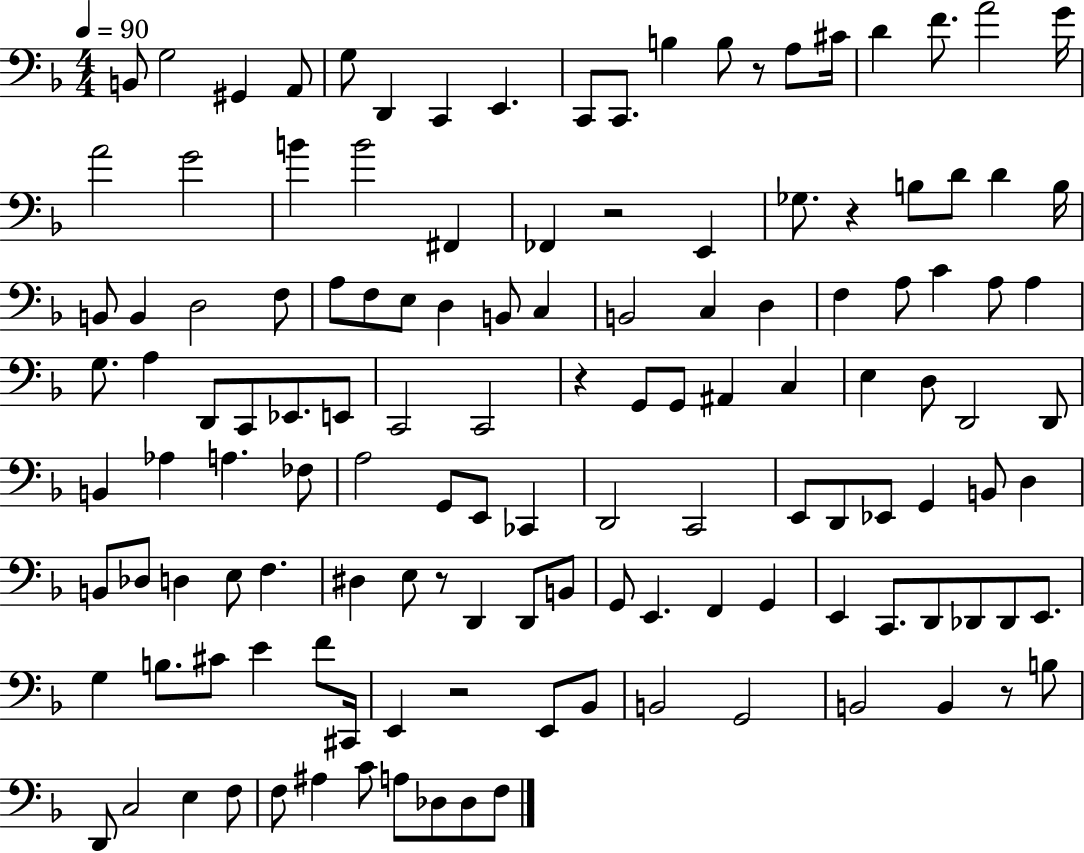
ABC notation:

X:1
T:
M:4/4
L:1/8
Q:1/4=90
K:F clef=bass
=B,, G,4 ^G,,2 A,, | G, D,,2 C,,2 E,,3 | C,, C,,3/2 =B,2 =B, z A, ^C/2 | D2 F3/2 A4 G/2 |
A4 G4 | =B2 =B4 ^F,,2 | _F,,2 z4 E,,2 | _G,3/2 z2 =B, D D2 =B,/2 |
=B,, =B,,2 D,4 F, | A, F, E, D,2 =B,, C,2 | =B,,4 C,2 D,2 | F,2 A, C2 A, A,2 |
G,3/2 A,2 D,, C,, _E,,3/2 =E,, | C,,4 C,,4 | z2 G,, G,, ^A,,2 C,2 | E,2 D, D,,4 D,, |
=B,,2 _A,2 =A,3 _F, | A,4 G,, E,, _C,,2 | D,,4 C,,4 | E,, D,, _E,, G,,2 =B,, D,2 |
=B,, _D, =D,2 E, F,3 | ^D,2 E, z =D,,2 =D,, =B,, | G,, E,,3 F,,2 G,,2 | E,,2 C,,3/2 D,, _D,, _D,, E,,3/2 |
G,2 =B,3/2 ^C E2 F ^C,,/2 | E,,2 z4 E,, B,, | =B,,4 G,,4 | =B,,4 =B,,2 z =B, |
D,, C,4 E,2 F, | F, ^A,2 C =A, _D, _D, F, |]